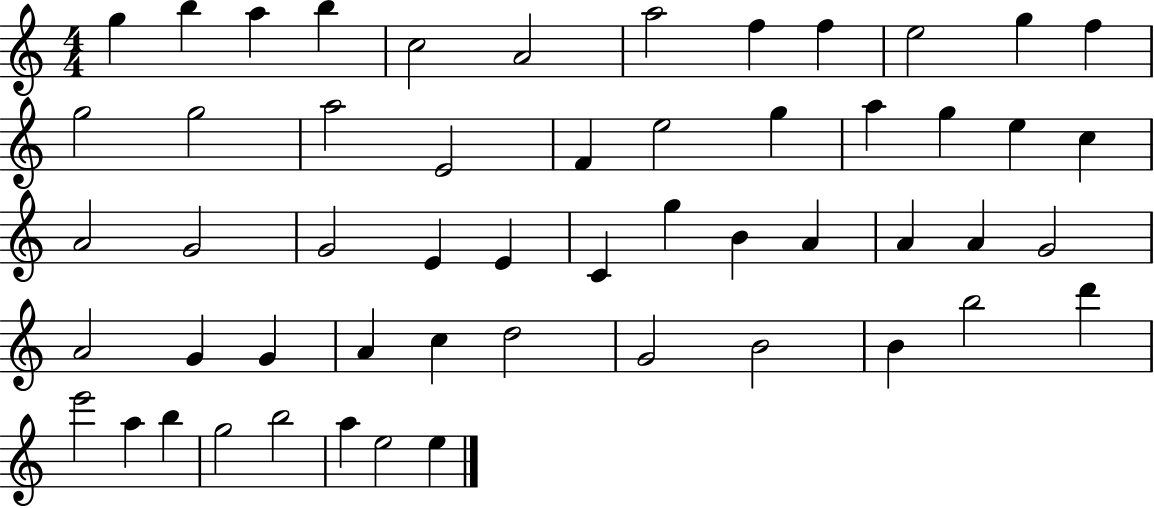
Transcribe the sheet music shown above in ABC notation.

X:1
T:
M:4/4
L:1/8
K:C
g2 b2 a2 b2 | c4 A4 | a4 f2 f2 | e4 g2 f2 |
g4 g4 | a4 E4 | F2 e4 g2 | a2 g2 e2 c2 |
A4 G4 | G4 E2 E2 | C2 g2 B2 A2 | A2 A2 G4 |
A4 G2 G2 | A2 c2 d4 | G4 B4 | B2 b4 d'2 |
e'4 a2 b2 | g4 b4 | a2 e4 e2 |]